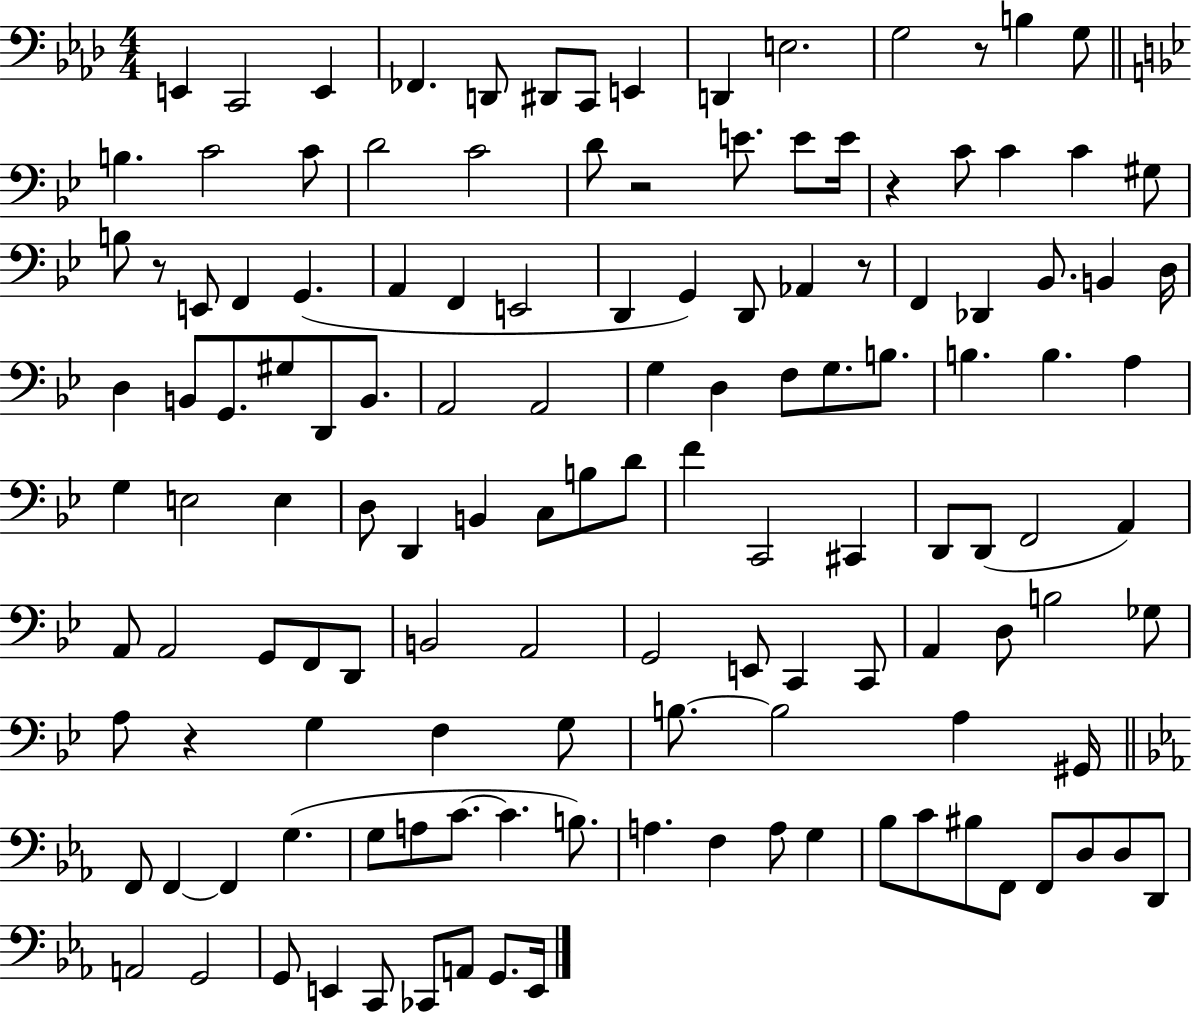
{
  \clef bass
  \numericTimeSignature
  \time 4/4
  \key aes \major
  e,4 c,2 e,4 | fes,4. d,8 dis,8 c,8 e,4 | d,4 e2. | g2 r8 b4 g8 | \break \bar "||" \break \key g \minor b4. c'2 c'8 | d'2 c'2 | d'8 r2 e'8. e'8 e'16 | r4 c'8 c'4 c'4 gis8 | \break b8 r8 e,8 f,4 g,4.( | a,4 f,4 e,2 | d,4 g,4) d,8 aes,4 r8 | f,4 des,4 bes,8. b,4 d16 | \break d4 b,8 g,8. gis8 d,8 b,8. | a,2 a,2 | g4 d4 f8 g8. b8. | b4. b4. a4 | \break g4 e2 e4 | d8 d,4 b,4 c8 b8 d'8 | f'4 c,2 cis,4 | d,8 d,8( f,2 a,4) | \break a,8 a,2 g,8 f,8 d,8 | b,2 a,2 | g,2 e,8 c,4 c,8 | a,4 d8 b2 ges8 | \break a8 r4 g4 f4 g8 | b8.~ b2 a4 gis,16 | \bar "||" \break \key ees \major f,8 f,4~ f,4 g4.( | g8 a8 c'8.~ c'4. b8.) | a4. f4 a8 g4 | bes8 c'8 bis8 f,8 f,8 d8 d8 d,8 | \break a,2 g,2 | g,8 e,4 c,8 ces,8 a,8 g,8. e,16 | \bar "|."
}